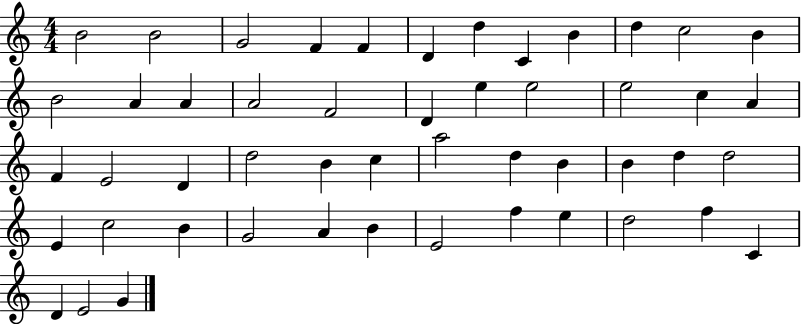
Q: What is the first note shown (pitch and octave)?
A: B4